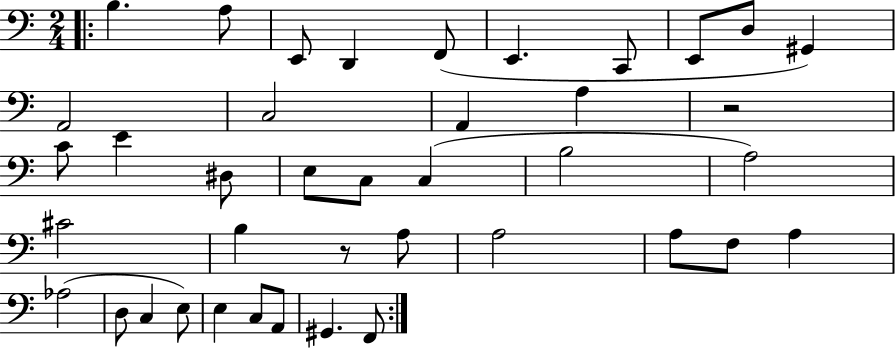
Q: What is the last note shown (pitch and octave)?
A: F2